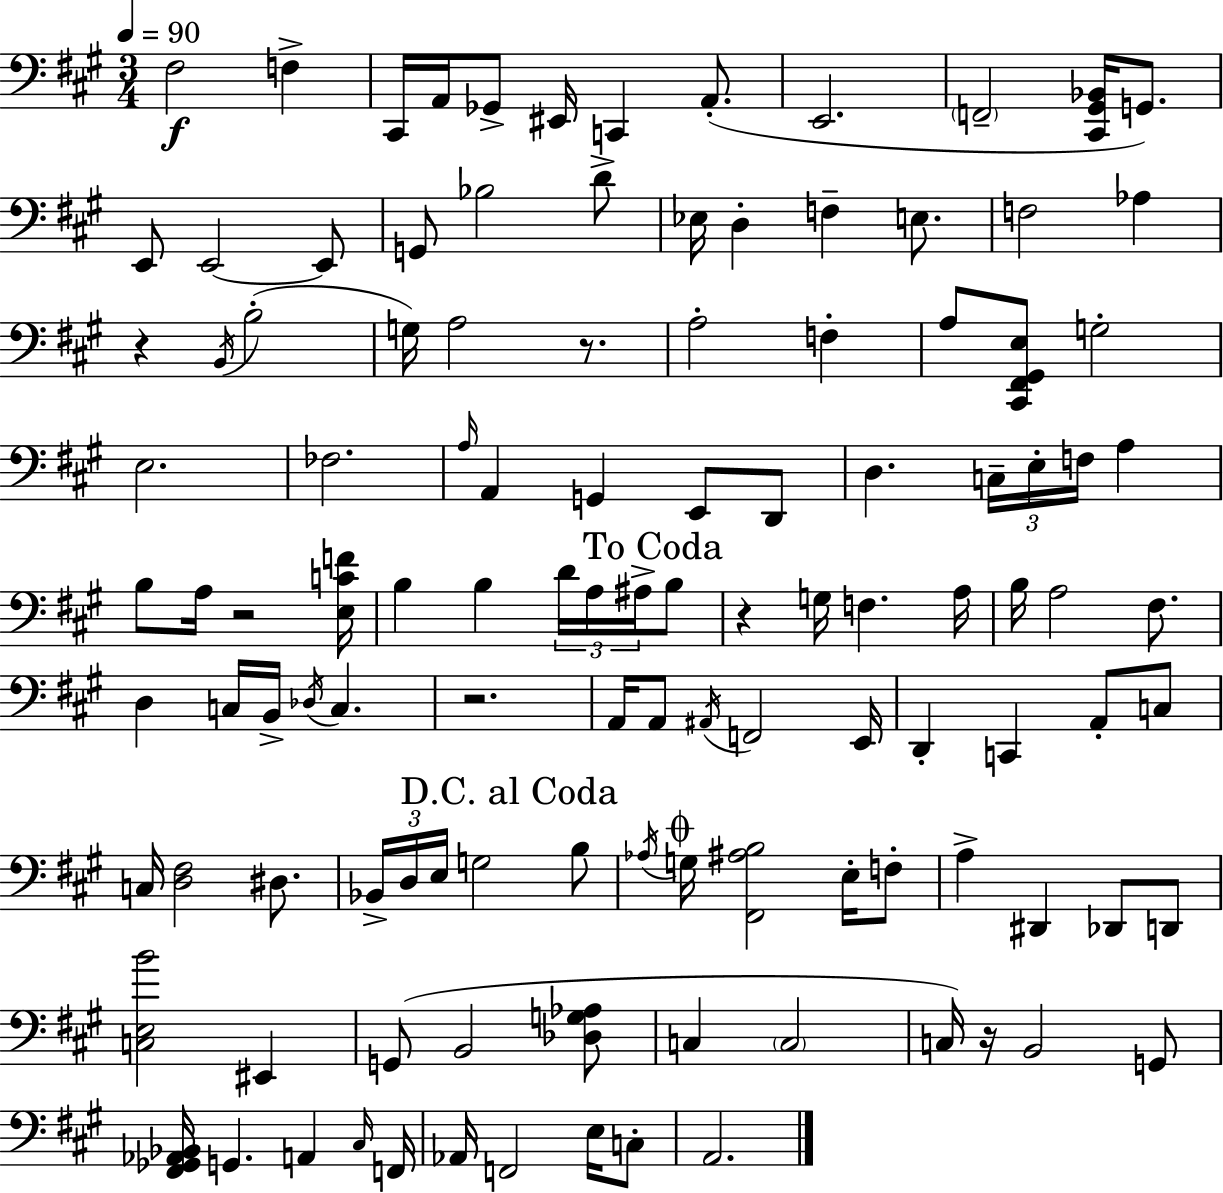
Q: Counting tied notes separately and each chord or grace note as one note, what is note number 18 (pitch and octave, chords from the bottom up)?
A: D4